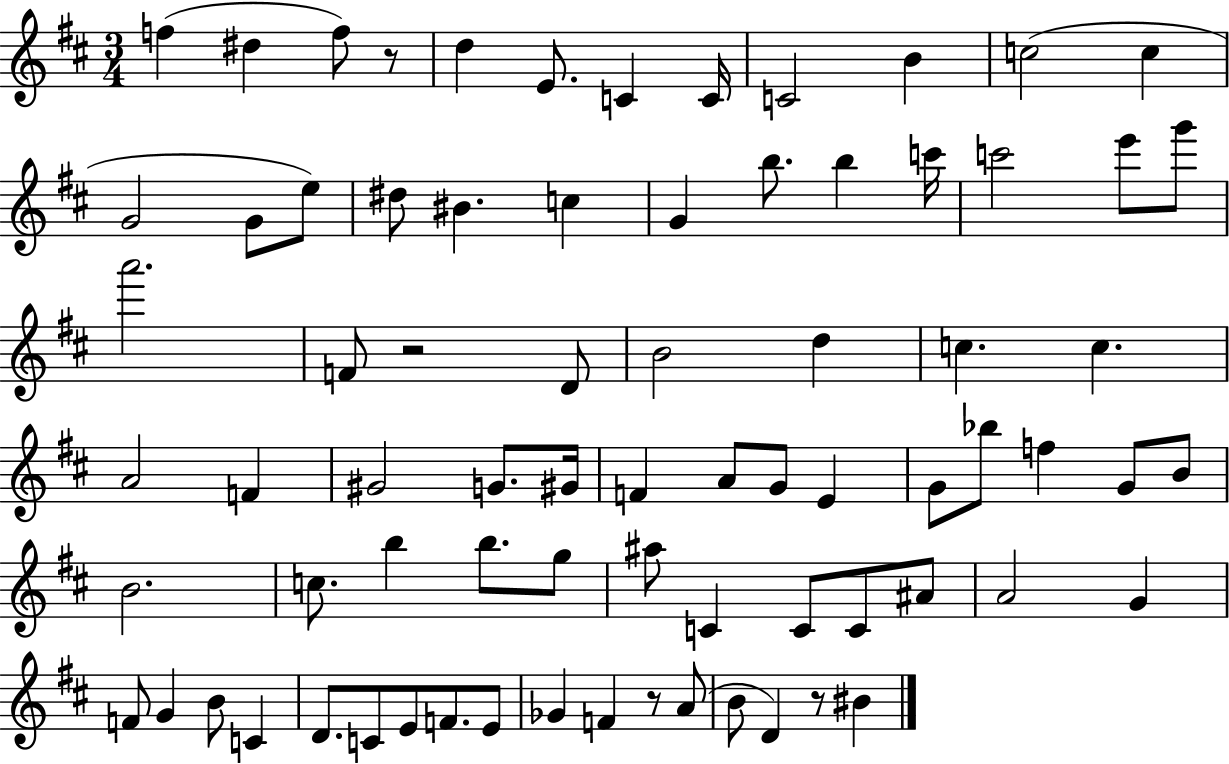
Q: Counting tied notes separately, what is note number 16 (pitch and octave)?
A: B#4